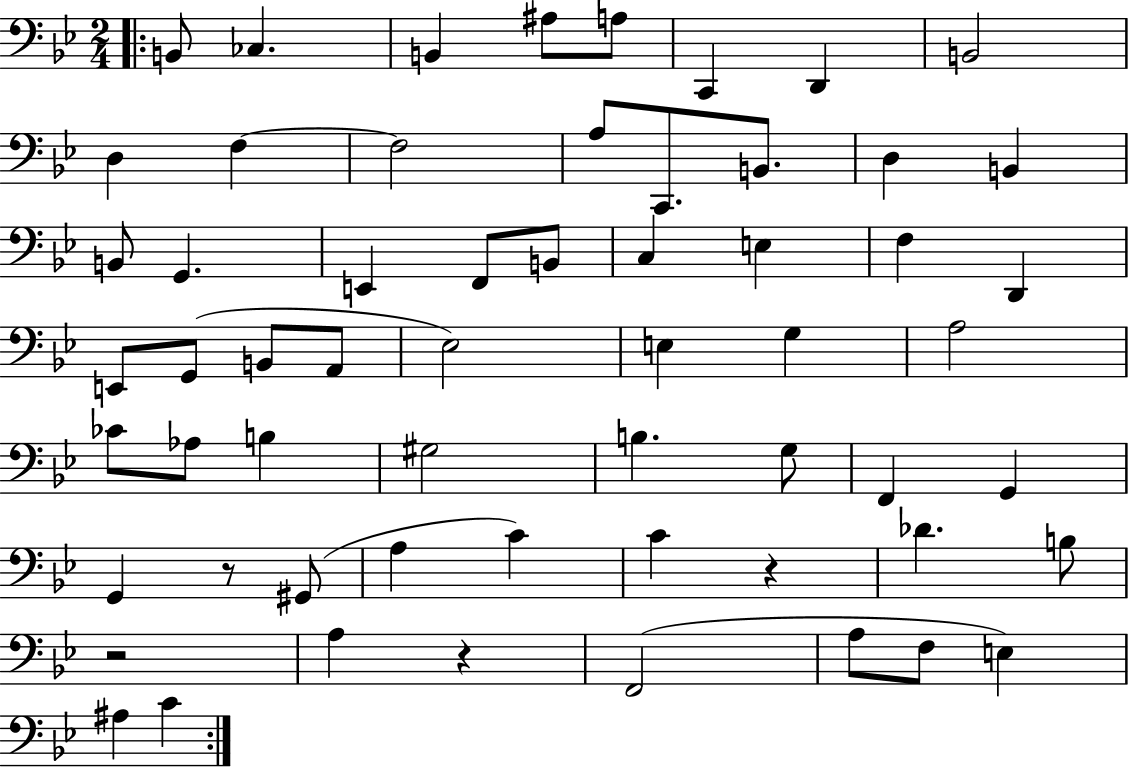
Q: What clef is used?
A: bass